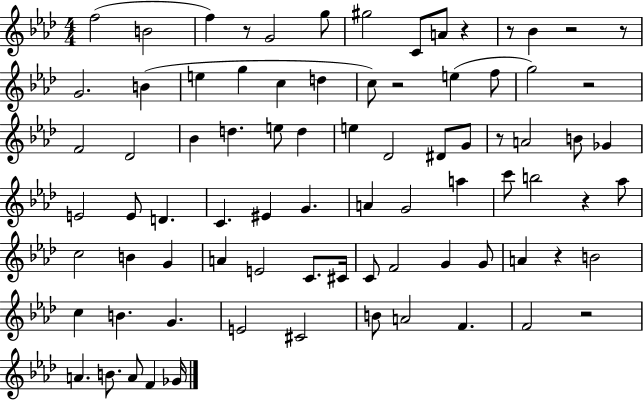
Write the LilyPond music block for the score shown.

{
  \clef treble
  \numericTimeSignature
  \time 4/4
  \key aes \major
  f''2( b'2 | f''4) r8 g'2 g''8 | gis''2 c'8 a'8 r4 | r8 bes'4 r2 r8 | \break g'2. b'4( | e''4 g''4 c''4 d''4 | c''8) r2 e''4( f''8 | g''2) r2 | \break f'2 des'2 | bes'4 d''4. e''8 d''4 | e''4 des'2 dis'8 g'8 | r8 a'2 b'8 ges'4 | \break e'2 e'8 d'4. | c'4. eis'4 g'4. | a'4 g'2 a''4 | c'''8 b''2 r4 aes''8 | \break c''2 b'4 g'4 | a'4 e'2 c'8. cis'16 | c'8 f'2 g'4 g'8 | a'4 r4 b'2 | \break c''4 b'4. g'4. | e'2 cis'2 | b'8 a'2 f'4. | f'2 r2 | \break a'4. b'8. a'8 f'4 ges'16 | \bar "|."
}